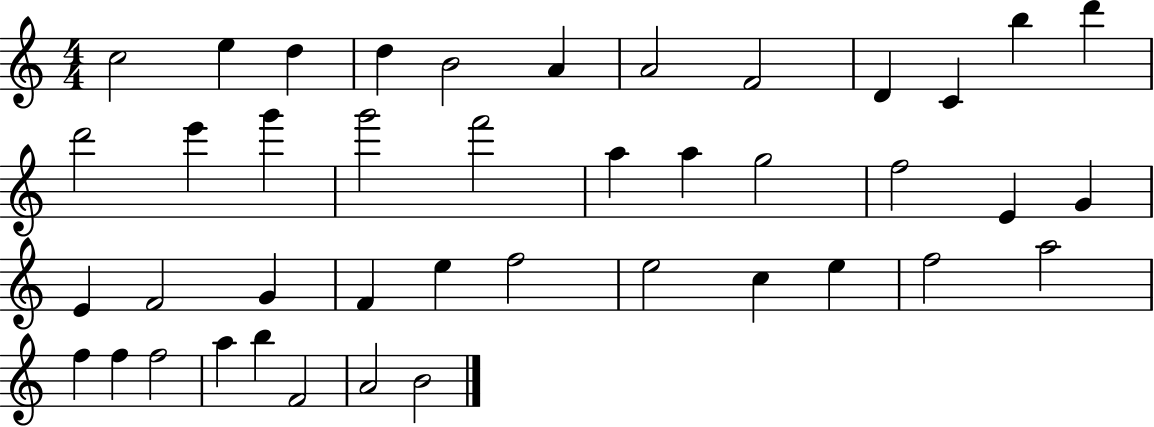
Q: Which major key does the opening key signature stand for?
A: C major